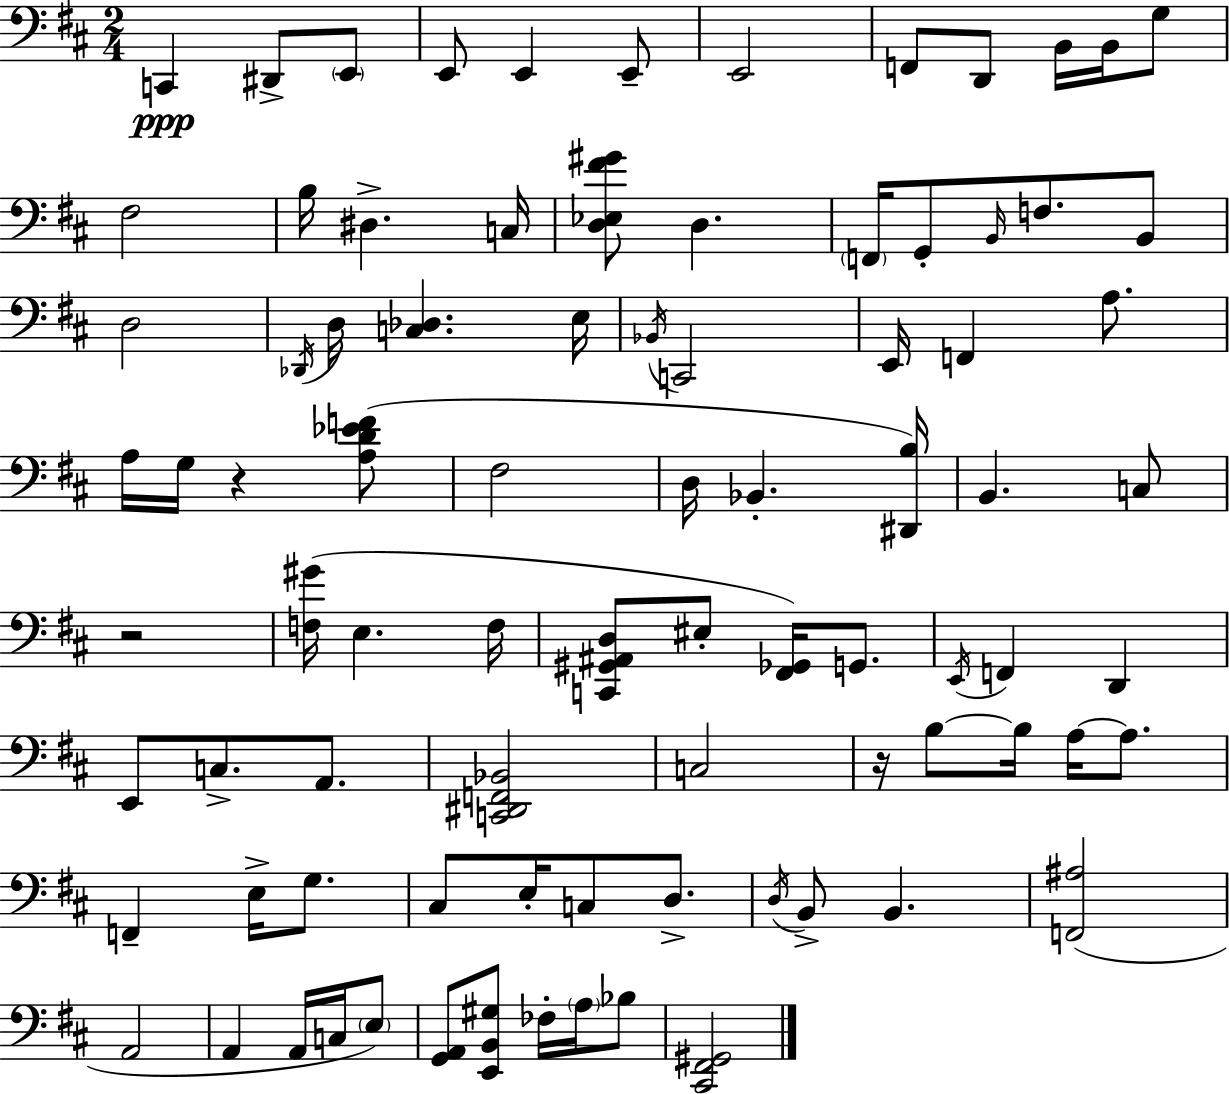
{
  \clef bass
  \numericTimeSignature
  \time 2/4
  \key d \major
  c,4\ppp dis,8-> \parenthesize e,8 | e,8 e,4 e,8-- | e,2 | f,8 d,8 b,16 b,16 g8 | \break fis2 | b16 dis4.-> c16 | <d ees fis' gis'>8 d4. | \parenthesize f,16 g,8-. \grace { b,16 } f8. b,8 | \break d2 | \acciaccatura { des,16 } d16 <c des>4. e16 | \acciaccatura { bes,16 } c,2 | e,16 f,4 a8. | \break a16 g16 r4 <a d' ees' f'>8( | fis2 | d16 bes,4.-. <dis, b>16) | b,4. c8 | \break r2 | <f gis'>16( e4. f16 | <c, gis, ais, d>8 eis8-. <fis, ges,>16) g,8. | \acciaccatura { e,16 } f,4 d,4 | \break e,8 c8.-> a,8. | <c, dis, f, bes,>2 | c2 | r16 b8~ b16 a16~ a8. | \break f,4-- e16-> g8. | cis8 e16-. c8 d8.-> | \acciaccatura { d16 } b,8-> b,4. | <f, ais>2( | \break a,2 | a,4 a,16 c16 \parenthesize e8) | <g, a,>8 <e, b, gis>8 fes16-. \parenthesize a16 bes8 | <cis, fis, gis,>2 | \break \bar "|."
}